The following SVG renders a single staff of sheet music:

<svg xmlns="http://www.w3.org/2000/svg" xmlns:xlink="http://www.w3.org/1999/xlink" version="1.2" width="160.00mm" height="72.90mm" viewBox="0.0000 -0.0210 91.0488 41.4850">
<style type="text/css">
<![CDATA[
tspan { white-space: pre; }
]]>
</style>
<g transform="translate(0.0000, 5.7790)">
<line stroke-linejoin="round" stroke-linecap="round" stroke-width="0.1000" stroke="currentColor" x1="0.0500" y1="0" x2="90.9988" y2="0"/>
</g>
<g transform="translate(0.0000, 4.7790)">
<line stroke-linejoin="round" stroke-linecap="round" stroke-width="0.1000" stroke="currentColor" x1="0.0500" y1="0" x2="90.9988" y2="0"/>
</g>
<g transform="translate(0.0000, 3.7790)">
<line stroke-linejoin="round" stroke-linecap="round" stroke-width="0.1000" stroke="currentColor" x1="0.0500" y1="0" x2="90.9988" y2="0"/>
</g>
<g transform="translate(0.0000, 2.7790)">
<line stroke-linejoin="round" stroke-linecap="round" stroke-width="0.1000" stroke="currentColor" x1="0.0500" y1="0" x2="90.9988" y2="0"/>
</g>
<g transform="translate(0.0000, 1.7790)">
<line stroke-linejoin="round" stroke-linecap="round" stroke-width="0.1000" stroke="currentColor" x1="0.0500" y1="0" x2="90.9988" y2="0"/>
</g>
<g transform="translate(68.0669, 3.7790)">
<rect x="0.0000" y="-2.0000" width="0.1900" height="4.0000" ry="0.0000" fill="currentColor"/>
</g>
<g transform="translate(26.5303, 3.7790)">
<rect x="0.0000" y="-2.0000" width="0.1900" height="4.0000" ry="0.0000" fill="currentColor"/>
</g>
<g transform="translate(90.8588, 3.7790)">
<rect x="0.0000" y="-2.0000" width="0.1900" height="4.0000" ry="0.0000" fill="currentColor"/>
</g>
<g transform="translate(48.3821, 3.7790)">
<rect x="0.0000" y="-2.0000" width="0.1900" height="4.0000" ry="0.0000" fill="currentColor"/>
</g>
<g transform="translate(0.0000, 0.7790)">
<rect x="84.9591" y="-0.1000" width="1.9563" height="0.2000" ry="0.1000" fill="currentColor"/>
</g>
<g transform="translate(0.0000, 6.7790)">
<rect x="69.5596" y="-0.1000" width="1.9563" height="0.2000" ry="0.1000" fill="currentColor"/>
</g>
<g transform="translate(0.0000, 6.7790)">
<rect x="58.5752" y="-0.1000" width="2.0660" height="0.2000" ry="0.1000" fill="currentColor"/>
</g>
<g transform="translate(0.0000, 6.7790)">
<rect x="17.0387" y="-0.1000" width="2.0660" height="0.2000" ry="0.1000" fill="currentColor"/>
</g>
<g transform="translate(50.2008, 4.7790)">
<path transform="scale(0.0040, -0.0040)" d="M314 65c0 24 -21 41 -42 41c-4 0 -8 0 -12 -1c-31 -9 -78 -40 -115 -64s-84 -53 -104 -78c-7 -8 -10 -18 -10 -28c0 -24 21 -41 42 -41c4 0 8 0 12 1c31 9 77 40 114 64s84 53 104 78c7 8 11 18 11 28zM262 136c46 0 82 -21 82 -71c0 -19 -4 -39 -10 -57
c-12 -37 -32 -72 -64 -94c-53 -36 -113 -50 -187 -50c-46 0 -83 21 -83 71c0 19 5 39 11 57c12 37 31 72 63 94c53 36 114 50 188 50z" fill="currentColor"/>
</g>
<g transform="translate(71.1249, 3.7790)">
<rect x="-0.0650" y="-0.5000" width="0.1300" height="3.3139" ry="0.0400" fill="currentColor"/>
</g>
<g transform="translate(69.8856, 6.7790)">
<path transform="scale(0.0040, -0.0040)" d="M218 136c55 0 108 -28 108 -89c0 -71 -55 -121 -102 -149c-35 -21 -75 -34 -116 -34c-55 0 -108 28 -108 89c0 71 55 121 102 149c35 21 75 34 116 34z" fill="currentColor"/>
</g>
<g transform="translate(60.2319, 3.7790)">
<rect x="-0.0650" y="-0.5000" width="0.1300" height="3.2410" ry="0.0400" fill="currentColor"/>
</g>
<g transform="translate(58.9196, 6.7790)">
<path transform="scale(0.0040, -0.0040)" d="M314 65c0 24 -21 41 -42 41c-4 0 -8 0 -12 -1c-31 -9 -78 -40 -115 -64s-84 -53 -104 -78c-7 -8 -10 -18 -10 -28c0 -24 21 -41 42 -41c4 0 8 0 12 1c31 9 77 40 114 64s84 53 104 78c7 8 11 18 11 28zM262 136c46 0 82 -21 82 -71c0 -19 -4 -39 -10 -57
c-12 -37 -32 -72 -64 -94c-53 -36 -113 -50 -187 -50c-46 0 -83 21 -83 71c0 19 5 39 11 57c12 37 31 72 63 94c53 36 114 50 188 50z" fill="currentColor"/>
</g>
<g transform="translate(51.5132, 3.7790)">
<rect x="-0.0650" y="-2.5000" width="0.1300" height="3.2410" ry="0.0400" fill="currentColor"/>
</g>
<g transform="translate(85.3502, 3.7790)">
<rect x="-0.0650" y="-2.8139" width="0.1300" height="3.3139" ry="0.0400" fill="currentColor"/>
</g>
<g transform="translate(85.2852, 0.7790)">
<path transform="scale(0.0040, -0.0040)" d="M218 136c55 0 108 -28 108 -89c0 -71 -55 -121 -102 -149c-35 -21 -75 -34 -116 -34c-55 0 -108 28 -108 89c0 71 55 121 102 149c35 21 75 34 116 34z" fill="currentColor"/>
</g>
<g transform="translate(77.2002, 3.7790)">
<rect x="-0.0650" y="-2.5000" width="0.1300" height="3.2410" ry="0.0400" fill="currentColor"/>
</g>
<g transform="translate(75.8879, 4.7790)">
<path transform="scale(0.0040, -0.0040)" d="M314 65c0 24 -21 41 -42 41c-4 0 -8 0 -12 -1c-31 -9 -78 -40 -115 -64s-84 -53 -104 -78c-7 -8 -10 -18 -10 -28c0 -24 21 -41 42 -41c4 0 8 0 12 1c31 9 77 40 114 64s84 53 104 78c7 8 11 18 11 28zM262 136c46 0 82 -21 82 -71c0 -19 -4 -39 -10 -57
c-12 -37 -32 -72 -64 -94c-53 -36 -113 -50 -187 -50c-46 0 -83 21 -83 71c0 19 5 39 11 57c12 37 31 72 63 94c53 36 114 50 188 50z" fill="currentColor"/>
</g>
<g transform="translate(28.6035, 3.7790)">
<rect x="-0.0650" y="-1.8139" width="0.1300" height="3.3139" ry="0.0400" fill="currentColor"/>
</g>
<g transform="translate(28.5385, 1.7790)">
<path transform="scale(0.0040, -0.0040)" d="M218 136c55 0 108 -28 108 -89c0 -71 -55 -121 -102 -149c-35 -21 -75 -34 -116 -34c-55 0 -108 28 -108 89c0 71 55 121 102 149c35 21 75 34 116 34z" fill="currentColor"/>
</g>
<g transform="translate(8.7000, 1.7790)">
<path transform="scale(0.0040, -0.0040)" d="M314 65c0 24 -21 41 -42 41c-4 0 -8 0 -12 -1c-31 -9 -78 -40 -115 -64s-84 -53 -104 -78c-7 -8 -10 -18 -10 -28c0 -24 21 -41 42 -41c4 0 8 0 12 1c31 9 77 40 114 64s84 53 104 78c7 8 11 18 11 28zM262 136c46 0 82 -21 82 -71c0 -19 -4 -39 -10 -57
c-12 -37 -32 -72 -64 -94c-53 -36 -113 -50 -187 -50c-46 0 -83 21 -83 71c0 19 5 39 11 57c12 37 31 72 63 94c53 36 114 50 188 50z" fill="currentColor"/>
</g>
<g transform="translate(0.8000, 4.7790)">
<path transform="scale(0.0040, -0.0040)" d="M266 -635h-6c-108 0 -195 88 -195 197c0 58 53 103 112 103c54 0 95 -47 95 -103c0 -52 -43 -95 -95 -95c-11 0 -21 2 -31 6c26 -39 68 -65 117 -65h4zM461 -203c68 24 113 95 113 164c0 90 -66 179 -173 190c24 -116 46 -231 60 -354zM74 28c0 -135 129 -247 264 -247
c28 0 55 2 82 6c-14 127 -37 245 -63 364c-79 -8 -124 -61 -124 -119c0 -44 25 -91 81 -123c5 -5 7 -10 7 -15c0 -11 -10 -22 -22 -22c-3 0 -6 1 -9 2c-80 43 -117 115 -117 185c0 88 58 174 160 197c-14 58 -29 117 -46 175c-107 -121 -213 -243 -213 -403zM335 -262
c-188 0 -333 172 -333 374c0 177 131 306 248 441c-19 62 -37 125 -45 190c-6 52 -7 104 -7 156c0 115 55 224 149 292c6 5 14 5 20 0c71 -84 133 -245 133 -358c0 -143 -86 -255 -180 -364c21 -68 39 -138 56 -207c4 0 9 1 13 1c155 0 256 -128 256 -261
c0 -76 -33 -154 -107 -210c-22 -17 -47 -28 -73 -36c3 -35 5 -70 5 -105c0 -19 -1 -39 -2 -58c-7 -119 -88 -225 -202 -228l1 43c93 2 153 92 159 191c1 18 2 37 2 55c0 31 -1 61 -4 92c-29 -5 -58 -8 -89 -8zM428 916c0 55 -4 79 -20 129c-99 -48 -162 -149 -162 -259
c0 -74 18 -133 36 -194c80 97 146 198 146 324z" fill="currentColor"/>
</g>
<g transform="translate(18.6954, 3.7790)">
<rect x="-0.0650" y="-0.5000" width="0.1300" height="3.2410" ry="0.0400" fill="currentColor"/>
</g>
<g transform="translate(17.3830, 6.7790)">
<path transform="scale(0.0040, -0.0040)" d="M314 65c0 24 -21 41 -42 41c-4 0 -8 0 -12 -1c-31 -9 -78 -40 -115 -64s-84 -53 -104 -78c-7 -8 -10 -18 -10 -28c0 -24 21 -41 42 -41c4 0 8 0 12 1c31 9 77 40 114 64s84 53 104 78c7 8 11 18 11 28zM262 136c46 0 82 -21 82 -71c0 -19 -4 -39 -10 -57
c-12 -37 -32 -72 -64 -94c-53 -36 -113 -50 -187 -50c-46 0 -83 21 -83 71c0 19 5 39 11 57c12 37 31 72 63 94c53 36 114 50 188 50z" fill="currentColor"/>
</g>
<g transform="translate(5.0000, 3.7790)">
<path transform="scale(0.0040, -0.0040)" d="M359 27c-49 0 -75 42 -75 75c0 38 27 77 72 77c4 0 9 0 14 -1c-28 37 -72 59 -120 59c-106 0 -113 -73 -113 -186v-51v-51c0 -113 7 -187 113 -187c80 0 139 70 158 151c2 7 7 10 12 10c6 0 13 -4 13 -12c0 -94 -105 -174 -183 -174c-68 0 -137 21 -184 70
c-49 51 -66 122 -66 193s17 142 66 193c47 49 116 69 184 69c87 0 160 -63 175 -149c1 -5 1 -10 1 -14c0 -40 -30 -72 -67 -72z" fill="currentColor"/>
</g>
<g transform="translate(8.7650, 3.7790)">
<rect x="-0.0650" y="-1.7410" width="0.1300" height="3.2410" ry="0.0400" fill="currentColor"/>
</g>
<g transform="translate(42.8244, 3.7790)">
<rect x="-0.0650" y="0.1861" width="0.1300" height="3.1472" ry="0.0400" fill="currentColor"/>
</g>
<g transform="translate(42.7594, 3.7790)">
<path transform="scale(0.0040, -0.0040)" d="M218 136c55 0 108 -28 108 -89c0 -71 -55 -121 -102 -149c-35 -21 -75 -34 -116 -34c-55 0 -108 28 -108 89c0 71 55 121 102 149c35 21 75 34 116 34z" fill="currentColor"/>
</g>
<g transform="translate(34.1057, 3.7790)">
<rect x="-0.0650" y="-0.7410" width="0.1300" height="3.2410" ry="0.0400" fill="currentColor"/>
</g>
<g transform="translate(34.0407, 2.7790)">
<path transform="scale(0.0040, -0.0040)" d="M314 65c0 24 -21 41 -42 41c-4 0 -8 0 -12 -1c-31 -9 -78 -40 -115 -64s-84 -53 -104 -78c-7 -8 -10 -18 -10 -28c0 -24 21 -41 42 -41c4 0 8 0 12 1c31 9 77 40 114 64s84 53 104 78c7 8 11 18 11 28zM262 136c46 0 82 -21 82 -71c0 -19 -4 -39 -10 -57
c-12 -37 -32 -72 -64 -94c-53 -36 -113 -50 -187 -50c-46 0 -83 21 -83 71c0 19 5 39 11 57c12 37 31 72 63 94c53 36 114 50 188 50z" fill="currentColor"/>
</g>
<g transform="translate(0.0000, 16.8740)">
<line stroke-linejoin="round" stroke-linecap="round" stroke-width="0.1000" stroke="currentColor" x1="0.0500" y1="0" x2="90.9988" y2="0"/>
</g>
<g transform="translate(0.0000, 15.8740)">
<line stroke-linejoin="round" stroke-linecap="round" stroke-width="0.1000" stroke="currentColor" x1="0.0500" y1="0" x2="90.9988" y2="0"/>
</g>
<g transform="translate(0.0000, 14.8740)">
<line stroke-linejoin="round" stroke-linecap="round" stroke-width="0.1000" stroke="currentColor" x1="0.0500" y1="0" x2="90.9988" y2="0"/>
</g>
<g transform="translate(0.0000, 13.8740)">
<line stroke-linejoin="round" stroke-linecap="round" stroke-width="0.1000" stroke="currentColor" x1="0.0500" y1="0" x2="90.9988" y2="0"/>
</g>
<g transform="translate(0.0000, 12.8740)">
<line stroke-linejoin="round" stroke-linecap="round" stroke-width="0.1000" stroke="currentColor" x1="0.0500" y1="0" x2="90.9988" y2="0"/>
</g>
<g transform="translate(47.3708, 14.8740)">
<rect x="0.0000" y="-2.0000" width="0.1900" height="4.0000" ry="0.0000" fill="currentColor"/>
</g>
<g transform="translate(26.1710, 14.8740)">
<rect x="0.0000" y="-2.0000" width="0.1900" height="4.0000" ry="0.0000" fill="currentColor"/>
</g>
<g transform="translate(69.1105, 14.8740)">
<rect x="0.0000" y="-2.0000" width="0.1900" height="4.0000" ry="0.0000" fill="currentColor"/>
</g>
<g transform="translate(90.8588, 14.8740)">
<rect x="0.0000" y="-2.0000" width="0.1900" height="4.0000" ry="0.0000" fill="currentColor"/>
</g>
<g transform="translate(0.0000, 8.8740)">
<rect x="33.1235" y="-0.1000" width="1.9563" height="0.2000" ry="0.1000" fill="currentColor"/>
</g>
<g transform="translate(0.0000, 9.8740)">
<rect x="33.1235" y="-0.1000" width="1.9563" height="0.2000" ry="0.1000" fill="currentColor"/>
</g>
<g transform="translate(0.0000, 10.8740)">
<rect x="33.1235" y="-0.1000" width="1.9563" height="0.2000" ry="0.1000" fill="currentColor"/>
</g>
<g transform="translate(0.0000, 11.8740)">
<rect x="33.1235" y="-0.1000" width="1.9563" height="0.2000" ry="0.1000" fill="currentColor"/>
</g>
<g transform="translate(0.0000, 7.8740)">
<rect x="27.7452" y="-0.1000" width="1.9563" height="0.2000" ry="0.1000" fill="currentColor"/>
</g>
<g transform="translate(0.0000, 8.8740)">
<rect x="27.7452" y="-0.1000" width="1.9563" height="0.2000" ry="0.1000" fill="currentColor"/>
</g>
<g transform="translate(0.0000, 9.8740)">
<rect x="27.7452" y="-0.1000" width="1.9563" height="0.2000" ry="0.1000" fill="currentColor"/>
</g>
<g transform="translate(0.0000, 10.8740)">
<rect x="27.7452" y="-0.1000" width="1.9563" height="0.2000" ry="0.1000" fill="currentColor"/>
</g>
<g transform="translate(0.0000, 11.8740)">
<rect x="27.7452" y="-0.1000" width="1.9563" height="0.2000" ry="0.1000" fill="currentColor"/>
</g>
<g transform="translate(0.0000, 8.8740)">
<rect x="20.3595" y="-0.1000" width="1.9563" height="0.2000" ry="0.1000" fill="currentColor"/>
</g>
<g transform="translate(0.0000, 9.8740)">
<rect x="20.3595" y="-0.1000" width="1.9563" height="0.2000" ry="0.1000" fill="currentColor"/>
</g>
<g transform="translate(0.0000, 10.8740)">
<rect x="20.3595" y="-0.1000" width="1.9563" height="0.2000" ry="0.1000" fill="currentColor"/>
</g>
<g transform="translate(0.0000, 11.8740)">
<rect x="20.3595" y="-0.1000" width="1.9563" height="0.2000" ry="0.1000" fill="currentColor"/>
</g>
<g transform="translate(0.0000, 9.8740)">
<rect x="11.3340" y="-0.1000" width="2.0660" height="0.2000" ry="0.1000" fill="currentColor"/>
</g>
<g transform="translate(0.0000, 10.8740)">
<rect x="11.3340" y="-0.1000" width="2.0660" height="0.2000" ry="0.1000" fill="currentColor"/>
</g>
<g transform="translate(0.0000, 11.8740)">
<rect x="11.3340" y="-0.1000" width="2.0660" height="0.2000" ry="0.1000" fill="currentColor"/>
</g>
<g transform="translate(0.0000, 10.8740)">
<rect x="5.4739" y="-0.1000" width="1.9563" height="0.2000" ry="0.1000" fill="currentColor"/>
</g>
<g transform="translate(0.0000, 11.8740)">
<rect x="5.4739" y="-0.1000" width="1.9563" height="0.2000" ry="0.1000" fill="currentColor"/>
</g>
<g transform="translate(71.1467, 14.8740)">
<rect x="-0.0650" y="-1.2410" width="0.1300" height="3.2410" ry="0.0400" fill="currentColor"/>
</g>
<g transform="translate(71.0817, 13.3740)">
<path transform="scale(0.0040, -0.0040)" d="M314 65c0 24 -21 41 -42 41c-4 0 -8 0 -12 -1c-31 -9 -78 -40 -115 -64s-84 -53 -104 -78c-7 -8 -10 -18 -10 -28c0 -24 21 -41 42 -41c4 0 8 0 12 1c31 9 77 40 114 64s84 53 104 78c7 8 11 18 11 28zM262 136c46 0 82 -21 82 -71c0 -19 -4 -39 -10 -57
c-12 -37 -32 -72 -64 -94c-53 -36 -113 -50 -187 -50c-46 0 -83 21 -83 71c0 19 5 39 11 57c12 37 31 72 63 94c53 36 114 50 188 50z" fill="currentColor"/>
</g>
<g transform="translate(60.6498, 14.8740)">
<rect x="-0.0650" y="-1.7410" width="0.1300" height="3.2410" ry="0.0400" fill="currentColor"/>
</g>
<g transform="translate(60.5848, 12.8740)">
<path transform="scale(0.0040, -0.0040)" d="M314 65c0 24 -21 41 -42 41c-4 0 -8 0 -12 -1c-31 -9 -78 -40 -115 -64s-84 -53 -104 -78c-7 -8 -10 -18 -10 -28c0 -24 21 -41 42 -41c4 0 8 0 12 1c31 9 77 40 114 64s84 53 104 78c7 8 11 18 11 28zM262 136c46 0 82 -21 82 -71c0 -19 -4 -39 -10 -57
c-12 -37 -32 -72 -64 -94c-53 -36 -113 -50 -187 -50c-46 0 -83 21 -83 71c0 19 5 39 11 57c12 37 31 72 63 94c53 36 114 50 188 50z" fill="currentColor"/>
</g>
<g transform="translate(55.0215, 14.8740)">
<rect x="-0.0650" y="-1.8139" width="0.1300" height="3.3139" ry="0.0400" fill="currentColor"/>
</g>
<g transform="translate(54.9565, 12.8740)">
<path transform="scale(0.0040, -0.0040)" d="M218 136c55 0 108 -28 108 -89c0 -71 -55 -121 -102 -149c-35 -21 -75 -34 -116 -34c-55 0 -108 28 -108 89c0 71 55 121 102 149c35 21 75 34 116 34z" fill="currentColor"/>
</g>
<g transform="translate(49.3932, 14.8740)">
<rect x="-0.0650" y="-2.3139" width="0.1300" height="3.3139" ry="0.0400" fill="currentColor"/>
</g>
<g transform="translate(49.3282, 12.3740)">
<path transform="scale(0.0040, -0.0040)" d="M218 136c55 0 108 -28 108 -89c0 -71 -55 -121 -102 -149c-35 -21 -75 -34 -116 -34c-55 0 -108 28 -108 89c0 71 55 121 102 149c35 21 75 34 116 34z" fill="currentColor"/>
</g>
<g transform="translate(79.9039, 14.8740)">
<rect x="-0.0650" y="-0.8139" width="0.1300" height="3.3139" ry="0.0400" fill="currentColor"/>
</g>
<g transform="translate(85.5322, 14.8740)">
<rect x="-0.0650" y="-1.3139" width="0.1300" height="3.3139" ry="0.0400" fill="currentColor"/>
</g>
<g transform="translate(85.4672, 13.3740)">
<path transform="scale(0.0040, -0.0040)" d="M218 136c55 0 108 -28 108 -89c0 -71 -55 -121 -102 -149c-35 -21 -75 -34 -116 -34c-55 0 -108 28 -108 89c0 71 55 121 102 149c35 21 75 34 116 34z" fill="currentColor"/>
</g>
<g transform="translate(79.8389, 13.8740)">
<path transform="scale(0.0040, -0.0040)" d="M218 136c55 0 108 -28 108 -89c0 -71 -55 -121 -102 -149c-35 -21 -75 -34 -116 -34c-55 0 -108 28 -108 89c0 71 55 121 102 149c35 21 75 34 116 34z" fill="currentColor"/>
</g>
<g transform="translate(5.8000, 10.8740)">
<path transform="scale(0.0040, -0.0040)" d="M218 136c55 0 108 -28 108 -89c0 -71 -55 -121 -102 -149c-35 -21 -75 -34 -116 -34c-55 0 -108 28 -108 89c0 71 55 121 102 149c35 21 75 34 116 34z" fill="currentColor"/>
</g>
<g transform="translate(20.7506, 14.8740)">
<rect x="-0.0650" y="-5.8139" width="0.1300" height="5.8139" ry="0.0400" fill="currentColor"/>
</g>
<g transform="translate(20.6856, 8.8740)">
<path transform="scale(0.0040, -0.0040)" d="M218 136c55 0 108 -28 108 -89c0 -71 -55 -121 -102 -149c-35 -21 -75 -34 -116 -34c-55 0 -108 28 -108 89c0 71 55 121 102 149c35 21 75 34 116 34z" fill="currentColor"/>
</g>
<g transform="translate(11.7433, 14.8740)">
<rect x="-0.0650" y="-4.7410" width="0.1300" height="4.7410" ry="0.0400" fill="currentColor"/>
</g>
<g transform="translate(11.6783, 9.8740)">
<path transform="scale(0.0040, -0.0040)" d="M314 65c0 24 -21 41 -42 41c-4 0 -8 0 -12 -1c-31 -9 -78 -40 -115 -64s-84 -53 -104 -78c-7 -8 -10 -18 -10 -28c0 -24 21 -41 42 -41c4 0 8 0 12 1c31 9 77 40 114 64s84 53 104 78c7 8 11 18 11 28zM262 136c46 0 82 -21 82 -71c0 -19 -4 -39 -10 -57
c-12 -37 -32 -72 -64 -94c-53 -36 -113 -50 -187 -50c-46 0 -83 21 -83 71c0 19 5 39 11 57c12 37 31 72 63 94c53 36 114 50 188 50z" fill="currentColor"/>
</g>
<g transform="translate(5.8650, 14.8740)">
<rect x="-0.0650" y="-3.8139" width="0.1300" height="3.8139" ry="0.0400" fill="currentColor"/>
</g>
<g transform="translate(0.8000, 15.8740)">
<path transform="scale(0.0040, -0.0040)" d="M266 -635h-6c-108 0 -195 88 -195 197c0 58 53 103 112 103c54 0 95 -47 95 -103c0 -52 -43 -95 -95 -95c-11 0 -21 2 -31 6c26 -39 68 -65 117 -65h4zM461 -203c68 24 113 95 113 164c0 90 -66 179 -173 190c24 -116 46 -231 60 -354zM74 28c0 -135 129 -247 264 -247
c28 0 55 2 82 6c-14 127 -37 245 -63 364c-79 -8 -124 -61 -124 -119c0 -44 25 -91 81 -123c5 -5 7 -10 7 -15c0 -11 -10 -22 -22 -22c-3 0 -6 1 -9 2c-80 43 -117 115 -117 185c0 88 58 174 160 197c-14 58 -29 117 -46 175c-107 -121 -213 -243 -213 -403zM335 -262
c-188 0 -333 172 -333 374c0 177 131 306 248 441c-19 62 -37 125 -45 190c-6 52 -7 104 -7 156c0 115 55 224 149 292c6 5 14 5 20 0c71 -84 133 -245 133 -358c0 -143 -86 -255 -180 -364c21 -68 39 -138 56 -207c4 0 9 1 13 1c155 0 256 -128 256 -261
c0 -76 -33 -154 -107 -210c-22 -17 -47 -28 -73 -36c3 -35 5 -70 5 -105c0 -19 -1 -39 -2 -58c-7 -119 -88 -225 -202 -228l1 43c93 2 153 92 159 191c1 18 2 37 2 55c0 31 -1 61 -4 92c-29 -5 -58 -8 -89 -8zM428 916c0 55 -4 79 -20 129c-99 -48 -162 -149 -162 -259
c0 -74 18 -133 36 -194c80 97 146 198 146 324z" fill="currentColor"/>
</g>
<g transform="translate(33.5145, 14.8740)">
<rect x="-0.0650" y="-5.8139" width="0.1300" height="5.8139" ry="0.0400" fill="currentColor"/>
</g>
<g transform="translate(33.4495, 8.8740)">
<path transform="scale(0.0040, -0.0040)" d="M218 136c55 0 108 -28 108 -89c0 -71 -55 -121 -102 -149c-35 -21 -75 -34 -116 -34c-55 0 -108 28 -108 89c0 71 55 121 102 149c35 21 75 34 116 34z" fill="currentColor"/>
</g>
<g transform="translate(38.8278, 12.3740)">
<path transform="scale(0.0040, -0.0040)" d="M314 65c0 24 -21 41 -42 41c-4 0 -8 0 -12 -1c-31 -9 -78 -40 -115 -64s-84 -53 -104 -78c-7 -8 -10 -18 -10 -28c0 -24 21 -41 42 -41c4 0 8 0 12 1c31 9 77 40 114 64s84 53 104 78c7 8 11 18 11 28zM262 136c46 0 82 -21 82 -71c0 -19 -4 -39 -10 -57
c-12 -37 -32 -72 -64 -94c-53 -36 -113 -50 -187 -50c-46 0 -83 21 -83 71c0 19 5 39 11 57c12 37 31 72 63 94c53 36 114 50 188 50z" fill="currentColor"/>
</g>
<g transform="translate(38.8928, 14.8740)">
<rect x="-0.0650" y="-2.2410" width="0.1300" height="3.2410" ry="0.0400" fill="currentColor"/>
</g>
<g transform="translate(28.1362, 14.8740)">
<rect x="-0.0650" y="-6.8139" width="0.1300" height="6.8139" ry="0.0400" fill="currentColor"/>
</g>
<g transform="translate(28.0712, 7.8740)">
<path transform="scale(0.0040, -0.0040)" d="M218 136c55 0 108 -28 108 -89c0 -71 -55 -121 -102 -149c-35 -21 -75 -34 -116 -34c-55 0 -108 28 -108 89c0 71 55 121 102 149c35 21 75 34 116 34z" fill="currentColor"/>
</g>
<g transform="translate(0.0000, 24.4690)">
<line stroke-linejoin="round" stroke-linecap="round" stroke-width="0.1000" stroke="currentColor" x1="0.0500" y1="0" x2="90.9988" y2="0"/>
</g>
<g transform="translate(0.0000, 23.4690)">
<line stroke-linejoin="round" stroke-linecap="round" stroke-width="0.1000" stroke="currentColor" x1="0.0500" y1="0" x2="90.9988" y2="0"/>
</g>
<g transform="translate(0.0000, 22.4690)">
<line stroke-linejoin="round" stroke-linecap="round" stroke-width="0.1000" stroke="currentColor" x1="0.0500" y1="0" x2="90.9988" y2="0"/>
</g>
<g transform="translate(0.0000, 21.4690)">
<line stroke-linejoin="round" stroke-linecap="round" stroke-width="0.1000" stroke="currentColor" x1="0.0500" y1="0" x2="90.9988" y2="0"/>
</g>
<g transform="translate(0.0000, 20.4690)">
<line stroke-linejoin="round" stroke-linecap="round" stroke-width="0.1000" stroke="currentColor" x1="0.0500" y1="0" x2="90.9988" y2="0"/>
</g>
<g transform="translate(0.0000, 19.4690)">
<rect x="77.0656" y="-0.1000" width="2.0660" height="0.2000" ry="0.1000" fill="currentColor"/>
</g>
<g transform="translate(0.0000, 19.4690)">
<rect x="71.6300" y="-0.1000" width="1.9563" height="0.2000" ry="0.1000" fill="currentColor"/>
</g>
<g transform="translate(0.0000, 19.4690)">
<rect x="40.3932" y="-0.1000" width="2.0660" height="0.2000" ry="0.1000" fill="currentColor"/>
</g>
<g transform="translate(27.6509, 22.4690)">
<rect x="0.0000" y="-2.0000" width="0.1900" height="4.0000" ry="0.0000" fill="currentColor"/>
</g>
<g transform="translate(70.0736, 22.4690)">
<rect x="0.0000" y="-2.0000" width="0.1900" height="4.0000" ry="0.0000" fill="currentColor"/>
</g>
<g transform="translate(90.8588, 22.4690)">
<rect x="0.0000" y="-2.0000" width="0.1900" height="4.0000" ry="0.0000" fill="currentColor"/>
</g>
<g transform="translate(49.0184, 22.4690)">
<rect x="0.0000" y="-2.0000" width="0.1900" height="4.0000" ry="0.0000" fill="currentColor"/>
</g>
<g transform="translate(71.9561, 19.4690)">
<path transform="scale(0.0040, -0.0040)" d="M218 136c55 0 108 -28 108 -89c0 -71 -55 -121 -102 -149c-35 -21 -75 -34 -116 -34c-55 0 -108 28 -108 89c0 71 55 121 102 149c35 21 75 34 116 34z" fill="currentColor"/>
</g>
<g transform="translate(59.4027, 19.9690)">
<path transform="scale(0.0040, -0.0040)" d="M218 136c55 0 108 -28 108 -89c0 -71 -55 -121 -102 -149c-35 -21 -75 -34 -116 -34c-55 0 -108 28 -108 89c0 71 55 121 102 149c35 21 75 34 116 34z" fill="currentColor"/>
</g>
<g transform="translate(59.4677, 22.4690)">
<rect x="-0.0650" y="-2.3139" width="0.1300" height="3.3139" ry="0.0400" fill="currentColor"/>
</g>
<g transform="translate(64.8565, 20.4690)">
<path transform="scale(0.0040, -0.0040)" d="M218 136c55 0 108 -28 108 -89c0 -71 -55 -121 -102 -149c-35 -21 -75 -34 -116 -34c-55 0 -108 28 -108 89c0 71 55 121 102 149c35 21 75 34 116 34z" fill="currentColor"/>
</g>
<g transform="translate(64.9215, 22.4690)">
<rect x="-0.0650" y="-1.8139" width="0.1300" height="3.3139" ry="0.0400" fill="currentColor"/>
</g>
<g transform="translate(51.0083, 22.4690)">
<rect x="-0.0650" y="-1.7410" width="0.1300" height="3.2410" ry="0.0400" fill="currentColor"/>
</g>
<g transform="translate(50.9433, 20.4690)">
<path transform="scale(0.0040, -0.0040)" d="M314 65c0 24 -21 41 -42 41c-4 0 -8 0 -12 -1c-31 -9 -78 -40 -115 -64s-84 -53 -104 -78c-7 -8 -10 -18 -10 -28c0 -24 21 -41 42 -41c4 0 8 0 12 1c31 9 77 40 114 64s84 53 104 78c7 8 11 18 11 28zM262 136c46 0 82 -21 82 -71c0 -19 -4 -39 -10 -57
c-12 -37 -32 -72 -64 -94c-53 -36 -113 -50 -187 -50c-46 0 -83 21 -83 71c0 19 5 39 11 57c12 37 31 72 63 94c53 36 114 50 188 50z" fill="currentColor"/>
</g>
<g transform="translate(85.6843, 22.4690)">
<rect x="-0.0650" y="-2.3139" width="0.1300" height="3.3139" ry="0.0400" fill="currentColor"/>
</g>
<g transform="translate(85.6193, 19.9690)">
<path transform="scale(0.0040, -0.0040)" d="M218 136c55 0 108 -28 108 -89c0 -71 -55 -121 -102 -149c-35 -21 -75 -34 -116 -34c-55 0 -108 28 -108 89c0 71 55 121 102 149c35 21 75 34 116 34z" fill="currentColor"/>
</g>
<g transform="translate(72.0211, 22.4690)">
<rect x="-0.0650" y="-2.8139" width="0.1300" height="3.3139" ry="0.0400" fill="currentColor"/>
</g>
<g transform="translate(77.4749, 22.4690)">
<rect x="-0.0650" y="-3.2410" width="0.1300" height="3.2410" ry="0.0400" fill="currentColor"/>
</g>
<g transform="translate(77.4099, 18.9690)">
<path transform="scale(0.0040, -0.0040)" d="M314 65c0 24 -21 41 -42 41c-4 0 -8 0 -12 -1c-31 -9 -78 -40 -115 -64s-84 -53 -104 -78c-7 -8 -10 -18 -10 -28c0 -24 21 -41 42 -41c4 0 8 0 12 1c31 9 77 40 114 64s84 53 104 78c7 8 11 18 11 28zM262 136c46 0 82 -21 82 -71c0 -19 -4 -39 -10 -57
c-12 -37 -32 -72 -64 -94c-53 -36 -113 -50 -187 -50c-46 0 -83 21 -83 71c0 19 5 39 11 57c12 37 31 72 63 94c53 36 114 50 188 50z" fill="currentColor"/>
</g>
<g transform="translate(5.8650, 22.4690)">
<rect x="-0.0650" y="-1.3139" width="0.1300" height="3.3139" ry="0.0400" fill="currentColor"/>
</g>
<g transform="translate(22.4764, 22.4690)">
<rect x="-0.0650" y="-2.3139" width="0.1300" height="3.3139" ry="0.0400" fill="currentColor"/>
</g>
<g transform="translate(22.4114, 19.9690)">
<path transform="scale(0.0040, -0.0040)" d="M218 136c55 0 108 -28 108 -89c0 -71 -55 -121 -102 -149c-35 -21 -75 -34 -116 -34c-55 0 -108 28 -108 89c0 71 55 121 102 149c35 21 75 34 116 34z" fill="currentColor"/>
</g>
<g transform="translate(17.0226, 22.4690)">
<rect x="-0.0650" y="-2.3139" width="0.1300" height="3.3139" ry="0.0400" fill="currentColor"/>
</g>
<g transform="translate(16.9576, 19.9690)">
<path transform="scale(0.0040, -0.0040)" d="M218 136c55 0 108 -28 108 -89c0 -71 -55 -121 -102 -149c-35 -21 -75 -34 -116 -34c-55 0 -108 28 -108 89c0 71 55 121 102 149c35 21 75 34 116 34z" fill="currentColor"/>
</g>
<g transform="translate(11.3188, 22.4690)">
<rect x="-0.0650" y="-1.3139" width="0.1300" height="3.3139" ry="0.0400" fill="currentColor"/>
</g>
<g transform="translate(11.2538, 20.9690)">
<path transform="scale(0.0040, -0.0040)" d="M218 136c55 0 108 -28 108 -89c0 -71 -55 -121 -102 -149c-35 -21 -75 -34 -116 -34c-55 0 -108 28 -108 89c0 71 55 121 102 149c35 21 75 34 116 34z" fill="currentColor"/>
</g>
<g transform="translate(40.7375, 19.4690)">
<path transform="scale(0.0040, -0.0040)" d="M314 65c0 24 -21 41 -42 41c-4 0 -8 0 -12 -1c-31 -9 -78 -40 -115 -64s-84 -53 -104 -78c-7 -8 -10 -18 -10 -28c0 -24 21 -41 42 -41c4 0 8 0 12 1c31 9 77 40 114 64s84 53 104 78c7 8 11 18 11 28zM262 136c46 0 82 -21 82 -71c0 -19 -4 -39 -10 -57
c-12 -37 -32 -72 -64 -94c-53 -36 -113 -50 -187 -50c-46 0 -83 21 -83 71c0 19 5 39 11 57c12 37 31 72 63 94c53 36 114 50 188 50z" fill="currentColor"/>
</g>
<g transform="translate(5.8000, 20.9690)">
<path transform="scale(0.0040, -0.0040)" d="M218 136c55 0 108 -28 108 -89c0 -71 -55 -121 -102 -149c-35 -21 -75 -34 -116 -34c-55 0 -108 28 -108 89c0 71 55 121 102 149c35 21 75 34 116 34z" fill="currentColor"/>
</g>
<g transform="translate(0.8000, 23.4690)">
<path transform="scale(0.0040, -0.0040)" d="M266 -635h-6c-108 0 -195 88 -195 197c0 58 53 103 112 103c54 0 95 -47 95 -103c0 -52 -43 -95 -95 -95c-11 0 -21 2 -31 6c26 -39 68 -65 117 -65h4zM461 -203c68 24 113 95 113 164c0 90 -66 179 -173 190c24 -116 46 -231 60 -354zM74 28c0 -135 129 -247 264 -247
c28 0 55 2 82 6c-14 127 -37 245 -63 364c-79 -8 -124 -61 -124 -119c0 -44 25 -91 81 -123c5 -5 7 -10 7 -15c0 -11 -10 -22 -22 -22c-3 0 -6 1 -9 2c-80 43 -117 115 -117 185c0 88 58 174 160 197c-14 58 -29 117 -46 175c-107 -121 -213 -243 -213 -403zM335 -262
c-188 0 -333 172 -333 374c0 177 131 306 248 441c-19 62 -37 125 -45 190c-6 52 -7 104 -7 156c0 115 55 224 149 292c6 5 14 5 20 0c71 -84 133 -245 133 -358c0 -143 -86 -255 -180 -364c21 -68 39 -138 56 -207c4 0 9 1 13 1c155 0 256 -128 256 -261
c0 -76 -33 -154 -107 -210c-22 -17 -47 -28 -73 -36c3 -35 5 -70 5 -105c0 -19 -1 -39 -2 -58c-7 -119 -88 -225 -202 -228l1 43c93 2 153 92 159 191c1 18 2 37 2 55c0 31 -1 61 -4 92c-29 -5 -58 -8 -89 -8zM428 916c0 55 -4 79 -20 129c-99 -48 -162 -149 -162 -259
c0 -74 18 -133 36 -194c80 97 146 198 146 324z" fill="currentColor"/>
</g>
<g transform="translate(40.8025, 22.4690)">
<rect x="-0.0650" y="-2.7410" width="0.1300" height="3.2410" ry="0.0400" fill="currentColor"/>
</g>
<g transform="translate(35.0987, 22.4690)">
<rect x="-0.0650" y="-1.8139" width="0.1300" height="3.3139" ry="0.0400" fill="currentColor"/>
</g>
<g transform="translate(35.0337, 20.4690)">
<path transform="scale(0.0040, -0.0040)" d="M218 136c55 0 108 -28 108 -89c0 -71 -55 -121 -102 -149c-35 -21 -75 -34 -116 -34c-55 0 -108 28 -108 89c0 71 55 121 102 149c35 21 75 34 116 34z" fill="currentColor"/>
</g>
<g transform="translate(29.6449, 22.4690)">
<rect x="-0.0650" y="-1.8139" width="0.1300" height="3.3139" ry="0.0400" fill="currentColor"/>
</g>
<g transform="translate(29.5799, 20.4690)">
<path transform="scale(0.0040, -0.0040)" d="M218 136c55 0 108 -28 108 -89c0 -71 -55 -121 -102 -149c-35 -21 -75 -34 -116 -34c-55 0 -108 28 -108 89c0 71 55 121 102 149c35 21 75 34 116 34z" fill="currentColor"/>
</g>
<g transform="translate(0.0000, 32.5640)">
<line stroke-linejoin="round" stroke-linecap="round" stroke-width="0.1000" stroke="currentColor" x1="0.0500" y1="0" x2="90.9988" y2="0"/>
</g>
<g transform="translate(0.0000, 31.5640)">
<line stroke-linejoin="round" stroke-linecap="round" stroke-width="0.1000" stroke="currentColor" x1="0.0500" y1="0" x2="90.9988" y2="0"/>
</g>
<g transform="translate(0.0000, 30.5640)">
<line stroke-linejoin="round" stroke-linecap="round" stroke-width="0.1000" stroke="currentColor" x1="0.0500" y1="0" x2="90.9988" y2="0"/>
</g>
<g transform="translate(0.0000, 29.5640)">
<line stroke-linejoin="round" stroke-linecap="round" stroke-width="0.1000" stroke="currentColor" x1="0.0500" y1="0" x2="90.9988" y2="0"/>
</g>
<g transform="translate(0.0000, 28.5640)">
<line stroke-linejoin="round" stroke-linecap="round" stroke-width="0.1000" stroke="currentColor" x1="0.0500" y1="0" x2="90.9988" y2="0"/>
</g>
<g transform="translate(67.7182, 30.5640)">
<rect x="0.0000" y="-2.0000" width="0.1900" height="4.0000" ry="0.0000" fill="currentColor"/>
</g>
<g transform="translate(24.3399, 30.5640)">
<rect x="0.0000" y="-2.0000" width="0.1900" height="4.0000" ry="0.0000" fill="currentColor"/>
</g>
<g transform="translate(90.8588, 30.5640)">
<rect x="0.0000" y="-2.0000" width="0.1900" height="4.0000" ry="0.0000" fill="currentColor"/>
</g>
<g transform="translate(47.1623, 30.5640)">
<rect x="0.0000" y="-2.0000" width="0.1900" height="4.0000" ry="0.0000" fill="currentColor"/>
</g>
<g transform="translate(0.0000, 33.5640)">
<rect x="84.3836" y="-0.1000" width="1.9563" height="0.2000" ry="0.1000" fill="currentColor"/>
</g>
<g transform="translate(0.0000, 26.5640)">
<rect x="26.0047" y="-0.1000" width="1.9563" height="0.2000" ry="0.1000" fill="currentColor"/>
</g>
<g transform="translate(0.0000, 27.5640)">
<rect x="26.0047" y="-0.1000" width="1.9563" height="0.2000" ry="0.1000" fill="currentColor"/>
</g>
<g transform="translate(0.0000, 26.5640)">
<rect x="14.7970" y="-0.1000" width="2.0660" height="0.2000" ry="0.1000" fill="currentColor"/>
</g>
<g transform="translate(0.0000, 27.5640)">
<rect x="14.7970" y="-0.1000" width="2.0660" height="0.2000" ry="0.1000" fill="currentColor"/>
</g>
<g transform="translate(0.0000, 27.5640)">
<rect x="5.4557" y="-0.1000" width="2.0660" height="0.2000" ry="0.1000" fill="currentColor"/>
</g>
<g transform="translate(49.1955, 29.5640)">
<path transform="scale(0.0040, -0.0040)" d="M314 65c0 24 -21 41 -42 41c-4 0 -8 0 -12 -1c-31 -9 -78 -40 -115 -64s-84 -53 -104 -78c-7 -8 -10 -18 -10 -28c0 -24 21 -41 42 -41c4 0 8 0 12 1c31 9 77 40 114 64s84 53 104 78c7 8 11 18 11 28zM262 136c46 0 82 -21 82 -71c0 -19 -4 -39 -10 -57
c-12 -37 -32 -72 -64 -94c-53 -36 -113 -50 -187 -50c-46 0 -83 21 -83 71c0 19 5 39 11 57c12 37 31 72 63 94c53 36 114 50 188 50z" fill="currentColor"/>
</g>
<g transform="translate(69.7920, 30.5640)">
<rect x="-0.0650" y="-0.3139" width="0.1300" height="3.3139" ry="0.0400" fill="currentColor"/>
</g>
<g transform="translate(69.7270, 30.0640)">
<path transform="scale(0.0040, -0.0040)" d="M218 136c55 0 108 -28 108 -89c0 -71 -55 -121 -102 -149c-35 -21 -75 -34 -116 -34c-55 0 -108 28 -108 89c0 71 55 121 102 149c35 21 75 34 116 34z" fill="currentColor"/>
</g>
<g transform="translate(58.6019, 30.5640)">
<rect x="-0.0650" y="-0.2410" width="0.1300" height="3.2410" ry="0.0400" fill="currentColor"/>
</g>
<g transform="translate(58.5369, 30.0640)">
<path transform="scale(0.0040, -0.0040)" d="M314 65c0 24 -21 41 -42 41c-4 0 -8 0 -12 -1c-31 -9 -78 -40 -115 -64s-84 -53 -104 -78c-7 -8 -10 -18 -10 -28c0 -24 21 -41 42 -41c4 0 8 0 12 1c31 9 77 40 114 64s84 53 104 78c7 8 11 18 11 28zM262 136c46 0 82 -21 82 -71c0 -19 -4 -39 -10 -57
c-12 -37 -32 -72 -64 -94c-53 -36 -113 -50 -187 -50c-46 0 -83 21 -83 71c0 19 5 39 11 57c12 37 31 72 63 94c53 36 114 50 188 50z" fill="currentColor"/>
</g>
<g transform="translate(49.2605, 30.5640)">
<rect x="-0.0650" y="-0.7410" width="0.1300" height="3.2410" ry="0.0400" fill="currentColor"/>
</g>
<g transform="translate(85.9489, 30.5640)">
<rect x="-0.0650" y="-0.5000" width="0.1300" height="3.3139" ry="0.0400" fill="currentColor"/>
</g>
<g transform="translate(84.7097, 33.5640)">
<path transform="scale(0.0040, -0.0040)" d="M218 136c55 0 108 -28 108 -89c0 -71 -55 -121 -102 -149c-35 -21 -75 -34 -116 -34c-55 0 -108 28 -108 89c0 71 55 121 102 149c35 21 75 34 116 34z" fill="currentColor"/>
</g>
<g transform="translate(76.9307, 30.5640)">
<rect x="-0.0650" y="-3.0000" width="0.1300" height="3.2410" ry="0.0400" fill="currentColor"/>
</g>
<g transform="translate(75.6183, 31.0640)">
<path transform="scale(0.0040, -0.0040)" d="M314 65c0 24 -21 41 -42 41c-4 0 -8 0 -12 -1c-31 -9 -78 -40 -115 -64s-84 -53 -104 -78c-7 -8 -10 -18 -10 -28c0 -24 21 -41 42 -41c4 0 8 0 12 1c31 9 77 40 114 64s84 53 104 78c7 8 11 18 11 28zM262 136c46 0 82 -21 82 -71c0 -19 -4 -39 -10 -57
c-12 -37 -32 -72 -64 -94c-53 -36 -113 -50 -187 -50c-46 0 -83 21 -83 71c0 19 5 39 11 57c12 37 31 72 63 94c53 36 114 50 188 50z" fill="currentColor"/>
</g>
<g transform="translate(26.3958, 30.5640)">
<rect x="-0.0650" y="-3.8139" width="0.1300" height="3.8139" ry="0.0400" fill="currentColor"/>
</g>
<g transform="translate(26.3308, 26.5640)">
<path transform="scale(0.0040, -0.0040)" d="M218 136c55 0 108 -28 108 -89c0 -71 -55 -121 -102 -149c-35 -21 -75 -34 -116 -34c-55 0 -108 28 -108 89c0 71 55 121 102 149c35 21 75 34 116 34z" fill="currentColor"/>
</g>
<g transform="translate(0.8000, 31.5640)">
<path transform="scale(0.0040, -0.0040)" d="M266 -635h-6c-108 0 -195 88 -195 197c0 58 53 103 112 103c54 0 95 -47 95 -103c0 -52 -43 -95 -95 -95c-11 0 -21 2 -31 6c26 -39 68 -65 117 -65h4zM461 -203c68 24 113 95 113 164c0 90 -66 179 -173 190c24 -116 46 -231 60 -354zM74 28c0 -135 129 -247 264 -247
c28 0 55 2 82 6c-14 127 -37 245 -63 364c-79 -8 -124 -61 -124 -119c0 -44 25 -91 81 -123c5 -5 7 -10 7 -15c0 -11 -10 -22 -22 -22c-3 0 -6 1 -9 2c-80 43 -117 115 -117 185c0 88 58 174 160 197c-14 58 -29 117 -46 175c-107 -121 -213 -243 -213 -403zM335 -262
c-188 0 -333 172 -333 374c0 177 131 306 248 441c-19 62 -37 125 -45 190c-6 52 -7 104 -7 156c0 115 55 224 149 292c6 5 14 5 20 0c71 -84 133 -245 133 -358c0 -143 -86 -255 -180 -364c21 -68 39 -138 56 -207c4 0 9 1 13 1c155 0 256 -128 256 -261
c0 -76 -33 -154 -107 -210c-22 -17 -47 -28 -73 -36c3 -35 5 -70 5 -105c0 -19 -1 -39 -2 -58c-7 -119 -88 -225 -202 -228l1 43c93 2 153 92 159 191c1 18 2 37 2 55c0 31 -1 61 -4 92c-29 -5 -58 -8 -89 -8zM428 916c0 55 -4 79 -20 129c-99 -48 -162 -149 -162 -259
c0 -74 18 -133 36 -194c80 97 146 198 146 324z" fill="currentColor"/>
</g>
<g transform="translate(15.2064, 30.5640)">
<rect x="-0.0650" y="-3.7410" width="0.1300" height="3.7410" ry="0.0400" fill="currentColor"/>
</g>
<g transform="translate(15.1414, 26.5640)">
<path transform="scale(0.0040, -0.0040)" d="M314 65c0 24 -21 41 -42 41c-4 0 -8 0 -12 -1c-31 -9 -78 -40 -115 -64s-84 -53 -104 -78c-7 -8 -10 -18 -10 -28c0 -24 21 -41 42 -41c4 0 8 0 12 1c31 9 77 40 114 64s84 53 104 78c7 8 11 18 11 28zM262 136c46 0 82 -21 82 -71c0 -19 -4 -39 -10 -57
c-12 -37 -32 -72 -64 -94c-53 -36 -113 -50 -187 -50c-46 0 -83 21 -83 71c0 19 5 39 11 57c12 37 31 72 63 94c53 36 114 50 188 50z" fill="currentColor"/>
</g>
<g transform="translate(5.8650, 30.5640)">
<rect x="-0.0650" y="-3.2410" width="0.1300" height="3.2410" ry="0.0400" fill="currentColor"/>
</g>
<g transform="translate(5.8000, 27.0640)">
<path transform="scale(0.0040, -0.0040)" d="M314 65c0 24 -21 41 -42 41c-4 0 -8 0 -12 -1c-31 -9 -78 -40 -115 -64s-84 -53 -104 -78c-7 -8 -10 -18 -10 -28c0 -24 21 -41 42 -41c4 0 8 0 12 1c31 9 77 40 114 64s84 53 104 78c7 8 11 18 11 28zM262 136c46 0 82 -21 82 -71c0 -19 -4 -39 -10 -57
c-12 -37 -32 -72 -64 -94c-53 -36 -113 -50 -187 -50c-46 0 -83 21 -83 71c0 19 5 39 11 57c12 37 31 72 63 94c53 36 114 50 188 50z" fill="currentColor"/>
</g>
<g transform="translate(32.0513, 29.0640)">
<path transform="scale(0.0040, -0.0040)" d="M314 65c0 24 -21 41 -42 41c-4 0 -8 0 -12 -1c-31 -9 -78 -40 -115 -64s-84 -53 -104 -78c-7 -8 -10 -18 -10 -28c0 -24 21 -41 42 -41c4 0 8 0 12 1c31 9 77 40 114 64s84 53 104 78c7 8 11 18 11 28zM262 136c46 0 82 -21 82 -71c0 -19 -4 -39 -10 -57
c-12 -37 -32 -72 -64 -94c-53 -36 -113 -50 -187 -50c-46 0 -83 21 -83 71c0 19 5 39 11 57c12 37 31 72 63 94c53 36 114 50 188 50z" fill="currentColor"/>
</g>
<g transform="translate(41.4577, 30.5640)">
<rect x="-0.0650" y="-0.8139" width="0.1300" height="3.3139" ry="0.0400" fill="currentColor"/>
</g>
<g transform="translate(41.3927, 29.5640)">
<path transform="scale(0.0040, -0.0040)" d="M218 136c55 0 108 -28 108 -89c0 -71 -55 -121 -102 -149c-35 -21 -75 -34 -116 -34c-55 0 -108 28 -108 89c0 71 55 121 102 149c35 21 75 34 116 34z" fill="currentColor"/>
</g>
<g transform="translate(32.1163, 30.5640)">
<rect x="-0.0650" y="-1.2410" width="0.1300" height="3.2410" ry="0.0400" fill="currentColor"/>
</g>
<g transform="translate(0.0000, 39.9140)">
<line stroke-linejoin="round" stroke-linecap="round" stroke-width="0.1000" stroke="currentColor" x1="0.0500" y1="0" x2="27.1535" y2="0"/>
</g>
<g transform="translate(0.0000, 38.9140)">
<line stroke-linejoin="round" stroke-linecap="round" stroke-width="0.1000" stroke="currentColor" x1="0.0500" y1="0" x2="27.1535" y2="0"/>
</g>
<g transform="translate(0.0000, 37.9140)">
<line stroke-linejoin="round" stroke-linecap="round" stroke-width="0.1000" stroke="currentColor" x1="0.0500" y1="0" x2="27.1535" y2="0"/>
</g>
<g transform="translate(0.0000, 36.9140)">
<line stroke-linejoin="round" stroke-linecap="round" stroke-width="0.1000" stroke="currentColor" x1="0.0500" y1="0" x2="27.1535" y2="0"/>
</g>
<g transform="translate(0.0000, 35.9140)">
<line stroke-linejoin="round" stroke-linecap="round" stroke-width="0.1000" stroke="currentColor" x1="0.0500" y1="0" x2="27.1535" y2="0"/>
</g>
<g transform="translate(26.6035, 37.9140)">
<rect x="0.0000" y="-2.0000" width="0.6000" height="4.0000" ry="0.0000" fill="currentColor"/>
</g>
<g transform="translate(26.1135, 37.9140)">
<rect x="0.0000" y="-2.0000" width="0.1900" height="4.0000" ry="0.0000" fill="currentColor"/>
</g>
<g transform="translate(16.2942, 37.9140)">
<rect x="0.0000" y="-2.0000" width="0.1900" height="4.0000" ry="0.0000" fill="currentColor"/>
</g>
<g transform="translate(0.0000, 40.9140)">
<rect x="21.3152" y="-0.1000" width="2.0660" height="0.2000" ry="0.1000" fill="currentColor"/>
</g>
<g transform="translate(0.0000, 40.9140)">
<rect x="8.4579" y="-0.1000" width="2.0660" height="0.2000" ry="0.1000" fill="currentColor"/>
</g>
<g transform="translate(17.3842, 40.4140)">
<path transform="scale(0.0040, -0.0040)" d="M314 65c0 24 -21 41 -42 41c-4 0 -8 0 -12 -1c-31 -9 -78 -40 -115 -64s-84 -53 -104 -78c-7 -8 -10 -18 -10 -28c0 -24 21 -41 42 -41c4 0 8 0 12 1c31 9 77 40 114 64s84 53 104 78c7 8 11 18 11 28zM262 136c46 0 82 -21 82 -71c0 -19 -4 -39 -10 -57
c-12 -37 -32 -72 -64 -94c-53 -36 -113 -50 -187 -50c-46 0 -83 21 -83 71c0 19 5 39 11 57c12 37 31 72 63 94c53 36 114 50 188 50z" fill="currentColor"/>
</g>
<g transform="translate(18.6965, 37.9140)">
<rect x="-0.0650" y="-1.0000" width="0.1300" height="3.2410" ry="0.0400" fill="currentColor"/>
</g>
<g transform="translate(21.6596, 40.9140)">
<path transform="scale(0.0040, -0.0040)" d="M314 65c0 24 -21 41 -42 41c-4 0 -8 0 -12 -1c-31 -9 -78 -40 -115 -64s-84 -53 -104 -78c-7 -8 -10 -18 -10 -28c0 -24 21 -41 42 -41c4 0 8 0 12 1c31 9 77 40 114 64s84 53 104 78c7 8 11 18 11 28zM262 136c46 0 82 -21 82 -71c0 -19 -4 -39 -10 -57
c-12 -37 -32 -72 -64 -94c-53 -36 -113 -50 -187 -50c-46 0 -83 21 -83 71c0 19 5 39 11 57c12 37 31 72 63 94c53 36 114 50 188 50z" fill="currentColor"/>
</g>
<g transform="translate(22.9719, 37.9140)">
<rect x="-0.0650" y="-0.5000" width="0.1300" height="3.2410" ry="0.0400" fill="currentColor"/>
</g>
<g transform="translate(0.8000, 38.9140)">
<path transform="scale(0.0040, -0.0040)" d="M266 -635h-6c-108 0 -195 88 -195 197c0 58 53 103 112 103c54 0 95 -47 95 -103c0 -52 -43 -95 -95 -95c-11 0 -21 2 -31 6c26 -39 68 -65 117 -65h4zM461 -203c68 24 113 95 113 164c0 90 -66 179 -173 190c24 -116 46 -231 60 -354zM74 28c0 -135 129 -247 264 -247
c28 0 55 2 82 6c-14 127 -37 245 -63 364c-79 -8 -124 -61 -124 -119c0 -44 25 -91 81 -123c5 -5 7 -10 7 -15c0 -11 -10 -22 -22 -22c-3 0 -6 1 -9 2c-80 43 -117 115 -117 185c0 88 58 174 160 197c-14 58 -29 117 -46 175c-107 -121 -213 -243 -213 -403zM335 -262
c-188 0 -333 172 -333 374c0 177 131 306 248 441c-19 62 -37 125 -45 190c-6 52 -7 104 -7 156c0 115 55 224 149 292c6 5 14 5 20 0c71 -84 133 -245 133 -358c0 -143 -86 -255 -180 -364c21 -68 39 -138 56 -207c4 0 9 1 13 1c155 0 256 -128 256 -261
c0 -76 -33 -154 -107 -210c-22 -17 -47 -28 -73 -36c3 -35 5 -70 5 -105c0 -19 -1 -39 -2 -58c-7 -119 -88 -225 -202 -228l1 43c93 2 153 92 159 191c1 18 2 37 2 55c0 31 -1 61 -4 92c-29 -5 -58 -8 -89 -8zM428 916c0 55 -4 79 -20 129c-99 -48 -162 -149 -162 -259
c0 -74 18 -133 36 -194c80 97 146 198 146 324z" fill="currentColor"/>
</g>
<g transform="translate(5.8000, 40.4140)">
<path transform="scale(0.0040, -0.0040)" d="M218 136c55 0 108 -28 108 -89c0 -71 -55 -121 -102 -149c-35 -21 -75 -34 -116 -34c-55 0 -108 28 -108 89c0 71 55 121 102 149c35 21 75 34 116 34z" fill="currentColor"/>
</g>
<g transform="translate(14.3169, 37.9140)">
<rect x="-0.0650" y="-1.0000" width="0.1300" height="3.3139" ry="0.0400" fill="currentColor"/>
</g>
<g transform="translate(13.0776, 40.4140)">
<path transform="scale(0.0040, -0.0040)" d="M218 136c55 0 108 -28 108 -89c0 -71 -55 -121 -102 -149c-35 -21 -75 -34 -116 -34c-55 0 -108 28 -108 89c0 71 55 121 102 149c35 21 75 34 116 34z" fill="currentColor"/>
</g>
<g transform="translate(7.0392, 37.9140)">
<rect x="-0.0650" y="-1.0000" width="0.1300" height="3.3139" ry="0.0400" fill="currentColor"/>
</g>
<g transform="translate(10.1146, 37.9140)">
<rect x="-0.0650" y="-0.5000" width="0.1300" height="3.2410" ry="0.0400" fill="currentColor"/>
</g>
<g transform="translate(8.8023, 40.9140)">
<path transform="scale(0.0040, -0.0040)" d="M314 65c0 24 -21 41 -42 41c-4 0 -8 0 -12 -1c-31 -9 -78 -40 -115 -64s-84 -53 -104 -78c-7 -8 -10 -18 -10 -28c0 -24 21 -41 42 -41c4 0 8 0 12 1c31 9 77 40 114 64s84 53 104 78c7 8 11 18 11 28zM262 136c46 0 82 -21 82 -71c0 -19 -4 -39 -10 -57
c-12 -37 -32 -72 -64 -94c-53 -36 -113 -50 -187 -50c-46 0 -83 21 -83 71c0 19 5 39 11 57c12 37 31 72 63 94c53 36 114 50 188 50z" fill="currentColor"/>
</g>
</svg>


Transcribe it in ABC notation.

X:1
T:
M:C
L:1/8
K:C
f4 C4 | f2 d4 B2 | G4 C4 | C2 G4 a2 |
c'2 e'4 g'2 | b'2 g'2 g4 | g2 f2 f4 | e4 d2 e2 |
e2 e2 g2 g2 | f2 f2 a4 | f4 g2 f2 | a2 b4 g2 |
b4 c'4 | c'2 e4 d2 | d4 c4 | c2 A4 C2 |
D2 C4 D2 | D4 C4 |]